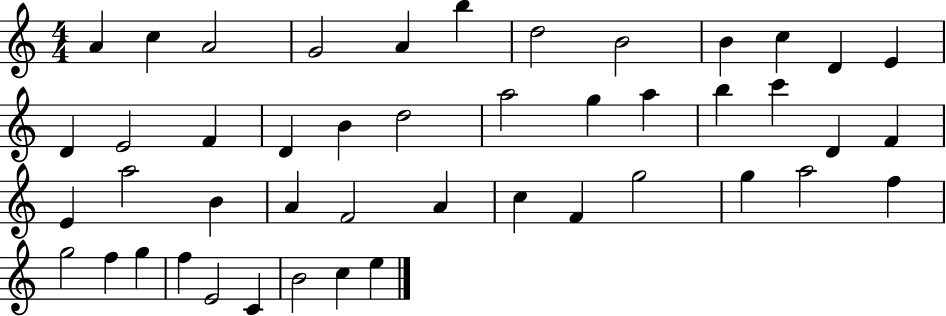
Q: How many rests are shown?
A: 0